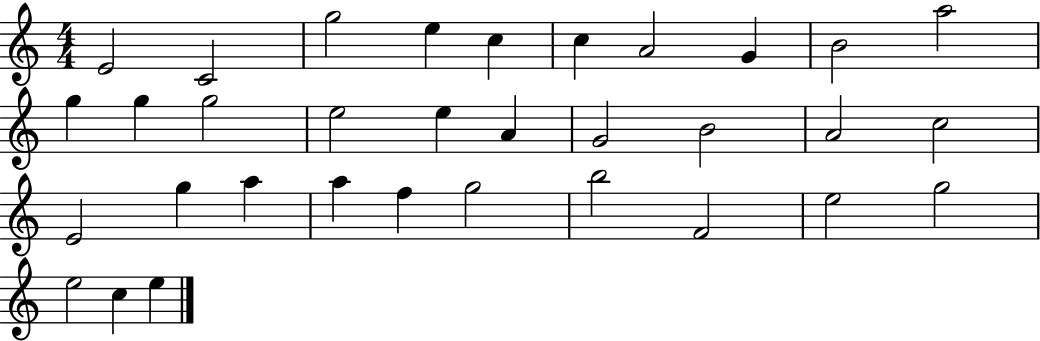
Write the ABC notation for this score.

X:1
T:
M:4/4
L:1/8
K:C
E4 C4 | g4 e2 c2 | c2 A4 G2 | B4 a4 |
g2 g2 g4 | e4 e2 A2 | G4 B4 | A4 c4 |
E4 g2 a2 | a2 f2 g4 | b4 F4 | e4 g4 |
e4 c2 e2 |]